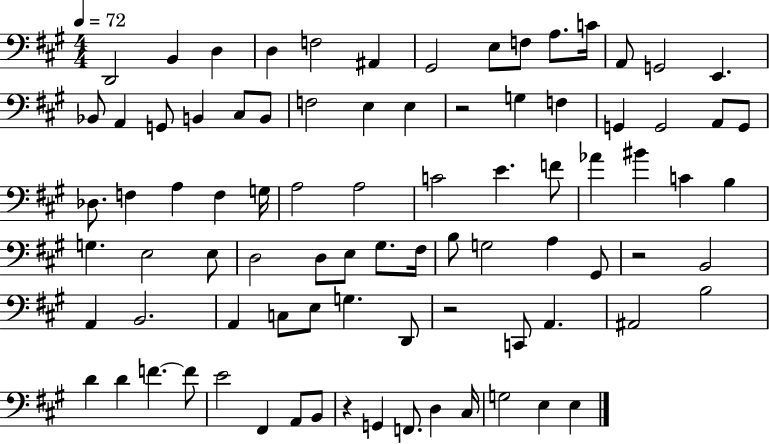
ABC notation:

X:1
T:
M:4/4
L:1/8
Q:1/4=72
K:A clef=bass
D,,4 B,,2 D,2 | D,2 =F,4 ^A,,2 | G,,4 E, =F, A,3/2 =C/2 | A,, =G,,4 E,,3 |
_B,, A,,2 =G,, =B,,2 C, =B,, | =F,4 E,2 E,2 | z4 =G,2 =F,2 | =G,,2 =G,,4 A,, =G,, |
_D,3/2 =F,2 A,2 =F,2 =G,/2 | A,4 A,4 | =C4 E3 =F | _A2 ^B2 =C2 =B,2 |
=G,3 E,4 E, | D,4 D, E, G,3/2 F,/2 | B, =G,4 A,2 ^G,, | z4 B,,4 |
A,,2 B,,6 | A,,2 =C, E, =G,3 D,, | z4 =C,, A,,3 | ^A,,4 B,4 |
D2 D2 =F3- =F | E4 F,,2 A,, B,, | z2 =G,,2 =F,,3/2 D,2 C,/2 | =G,4 E,2 E,2 |]